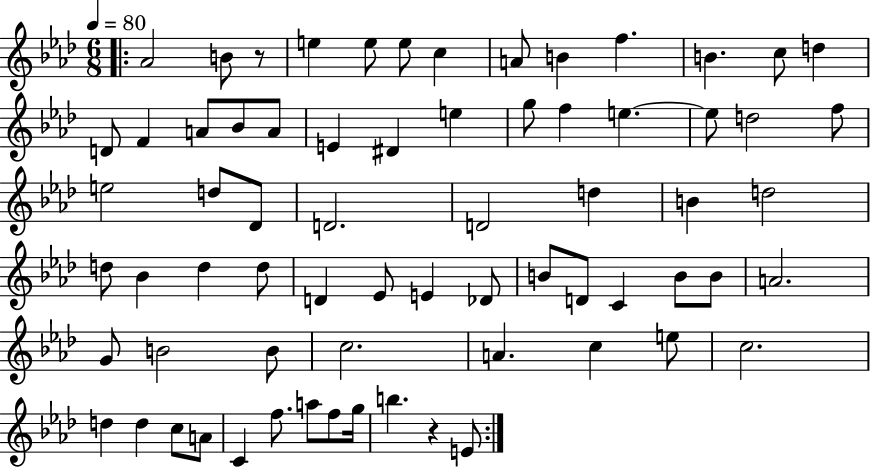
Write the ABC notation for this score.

X:1
T:
M:6/8
L:1/8
Q:1/4=80
K:Ab
|: A4 =B z | =e2 =e =e c2 | =A =B2 f3 | =B3 c =d2 |
=D F2 =A B =A | =E2 ^D2 =e2 | g f2 =e3- | =e =d4 f |
=e4 =d _D | =D6 | =D4 =d2 | =B2 =d4 |
=d B2 =d2 =d | =D2 E =E2 _D | =B =D C2 =B =B | =A6 |
G =B4 =B | c6 | =A3 c2 =e | c6 |
=d2 =d2 c =A | C2 f3/2 =a f g/2 | =b3 z2 =E :|